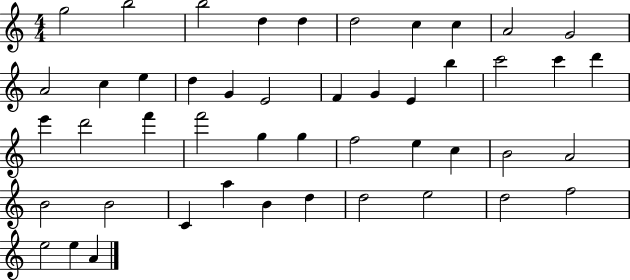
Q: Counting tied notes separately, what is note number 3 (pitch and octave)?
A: B5